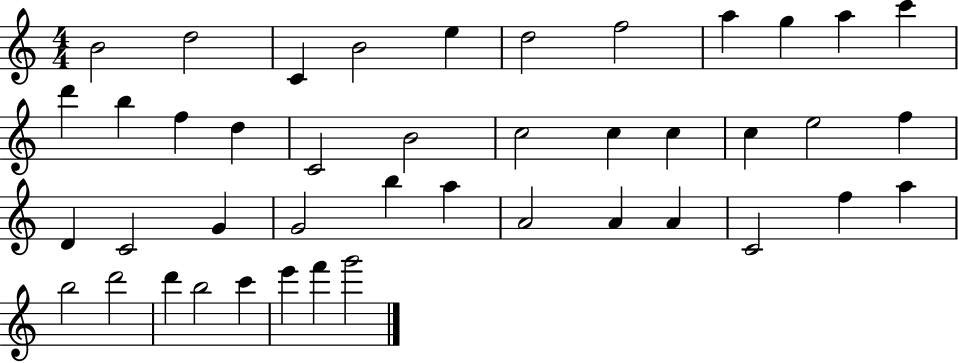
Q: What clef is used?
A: treble